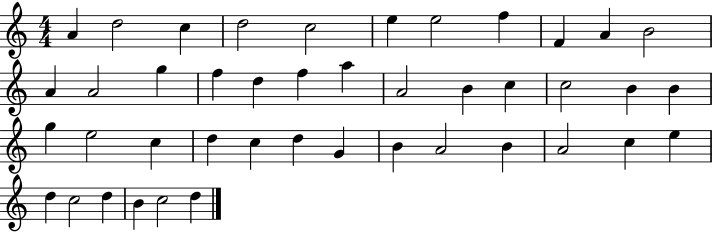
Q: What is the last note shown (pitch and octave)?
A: D5